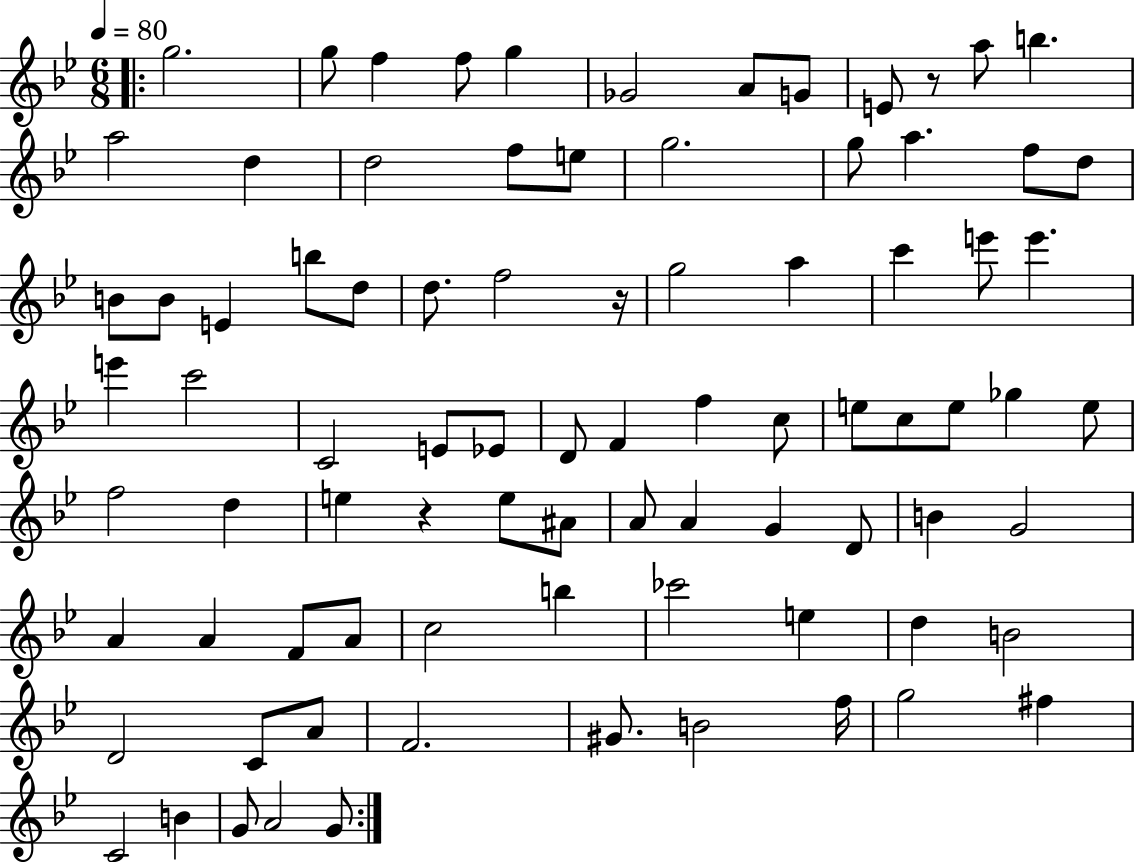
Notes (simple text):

G5/h. G5/e F5/q F5/e G5/q Gb4/h A4/e G4/e E4/e R/e A5/e B5/q. A5/h D5/q D5/h F5/e E5/e G5/h. G5/e A5/q. F5/e D5/e B4/e B4/e E4/q B5/e D5/e D5/e. F5/h R/s G5/h A5/q C6/q E6/e E6/q. E6/q C6/h C4/h E4/e Eb4/e D4/e F4/q F5/q C5/e E5/e C5/e E5/e Gb5/q E5/e F5/h D5/q E5/q R/q E5/e A#4/e A4/e A4/q G4/q D4/e B4/q G4/h A4/q A4/q F4/e A4/e C5/h B5/q Cb6/h E5/q D5/q B4/h D4/h C4/e A4/e F4/h. G#4/e. B4/h F5/s G5/h F#5/q C4/h B4/q G4/e A4/h G4/e